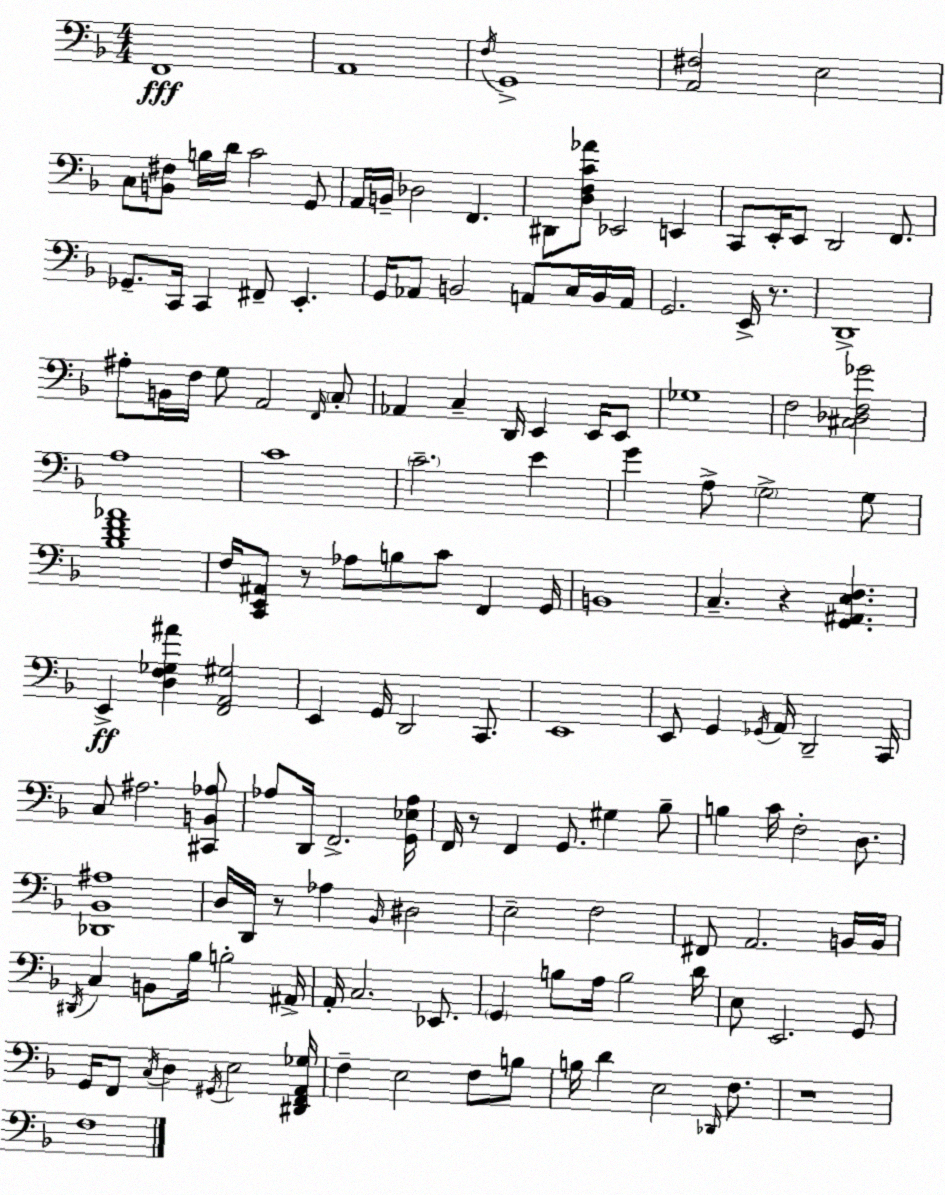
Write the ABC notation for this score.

X:1
T:
M:4/4
L:1/8
K:Dm clef=bass
!fff!F,,8 | A,,8 | {/F,/2} !accent!G,,8 | [A,,^F,]4 E,4 |
C, [=B,,^F,] =B,/2 D/2 C4 G,, | A,,/2 !tenuto!=B,,/2 _D,4 F,,3 | ^D,, [=D,F,C_A] _E,,4 =E,,2 | C,, .E,,/2 E,, D,,4 F,,3/2 |
!tenuto!_G,,3/2 C,,/2 C,,2 !tenuto!^F,, .E,,3 | G,,/2 _A,, =B,,4 =A,, C,/2 =B,,/2 =A,,/2 | G,,6 !accent!E,,/2 z3/2 | !accent!D,,8 |
.^A, =B,,/2 F,/2 G, =A,,4 {F,,/2} .C, | _A,,2 !tenuto!C,2 D,,/2 E,,2 E,,/2 E,, | _G,8 | F,4 [^C,_D,F,_G]4 |
A,8 | C8 | !tenuto!C6 E2 | G2 !accent!A, !accent!G,4 G, |
[B,DF_A]8 | F,/2 [C,,E,,^A,,] z _A, =B, C F,,2 G,,/2 | =B,,8 | !tenuto!C,3 z2 [G,,^A,,E,F,]3 |
!ff!!accent!E,,2 [D,F,_G,^A]2 [F,,=A,,^G,]4 | E,,2 G,,/2 D,,4 C,,3/2 | E,,8 | E,, G,,2 {/_G,,/2} A,,/2 !tenuto!D,,4 C,,/2 |
C, ^A,6 [^C,,=B,,_A,] | _A, D,,/2 !accent!F,,6 [G,,_E,_A,]/2 | F,,/2 z F,,2 G,,3/2 ^G,2 !tenuto!B, | =B,2 C/2 .F,4 D,3/2 |
[_D,,B,,^A,]8 | D,/2 D,,/2 z _A,2 {B,,/2} ^D,4 | !tenuto!E,4 F,4 | ^F,, A,,6 =B,,/2 =B,,/2 |
{/^D,,/2} C,2 =B,, _B,/2 .=B,4 !accent!^A,,/2 | .A,,/2 C,6 _E,,3/2 | G,,2 =B, A,/2 =B,4 D/2 | E, E,,6 G,, |
G,,/2 F,, {/C,/2} D,2 {/^G,,/2} E,4 [^D,,F,,A,,_G,]/2 | !tenuto!F,2 E,4 F, =B, | =B,/2 D2 E,4 {_D,,/2} F,3/2 | z8 |
F,8 |]